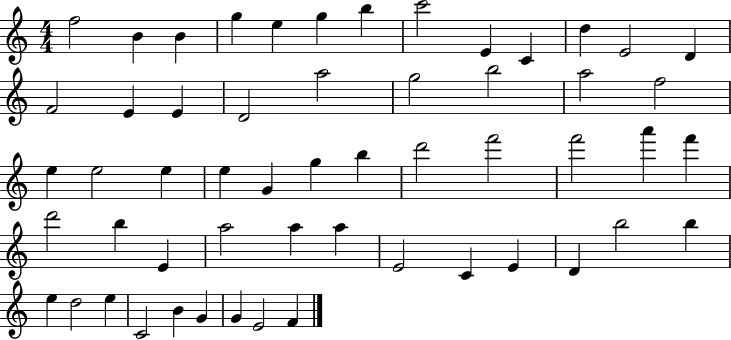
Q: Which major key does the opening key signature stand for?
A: C major